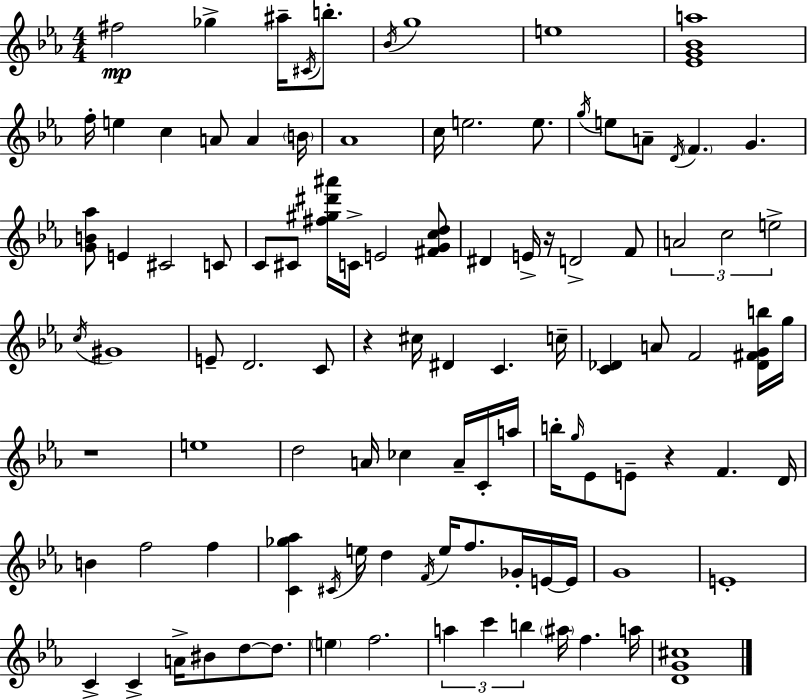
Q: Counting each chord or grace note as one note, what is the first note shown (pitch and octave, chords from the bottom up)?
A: F#5